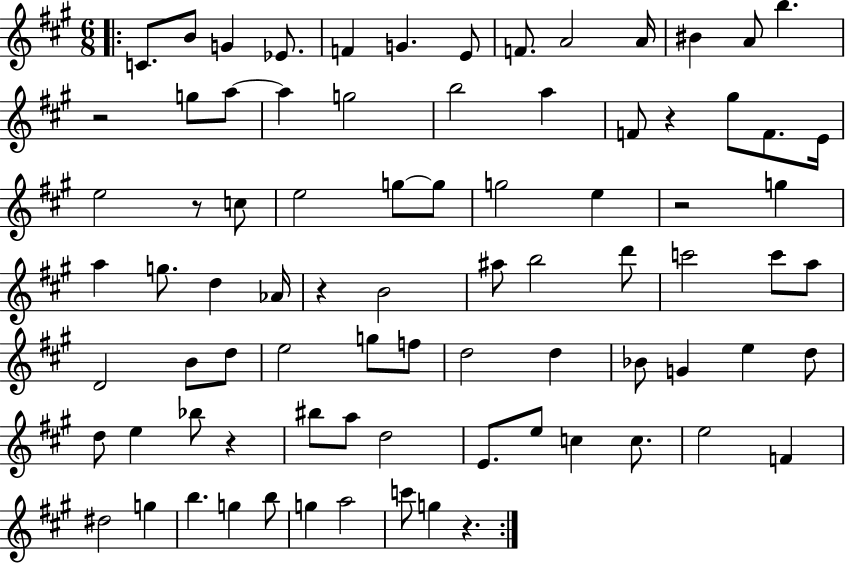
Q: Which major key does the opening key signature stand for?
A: A major